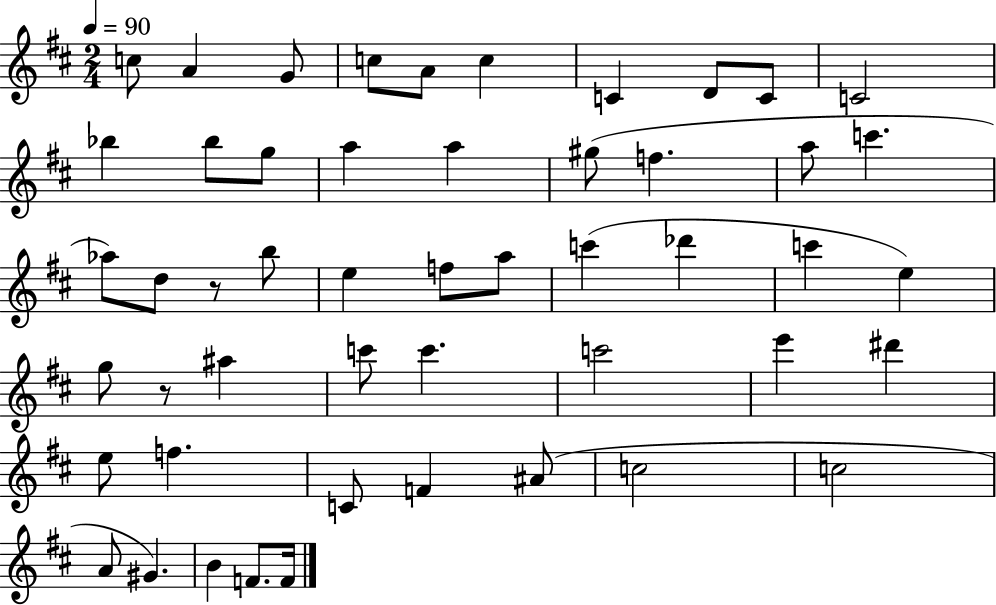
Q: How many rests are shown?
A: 2